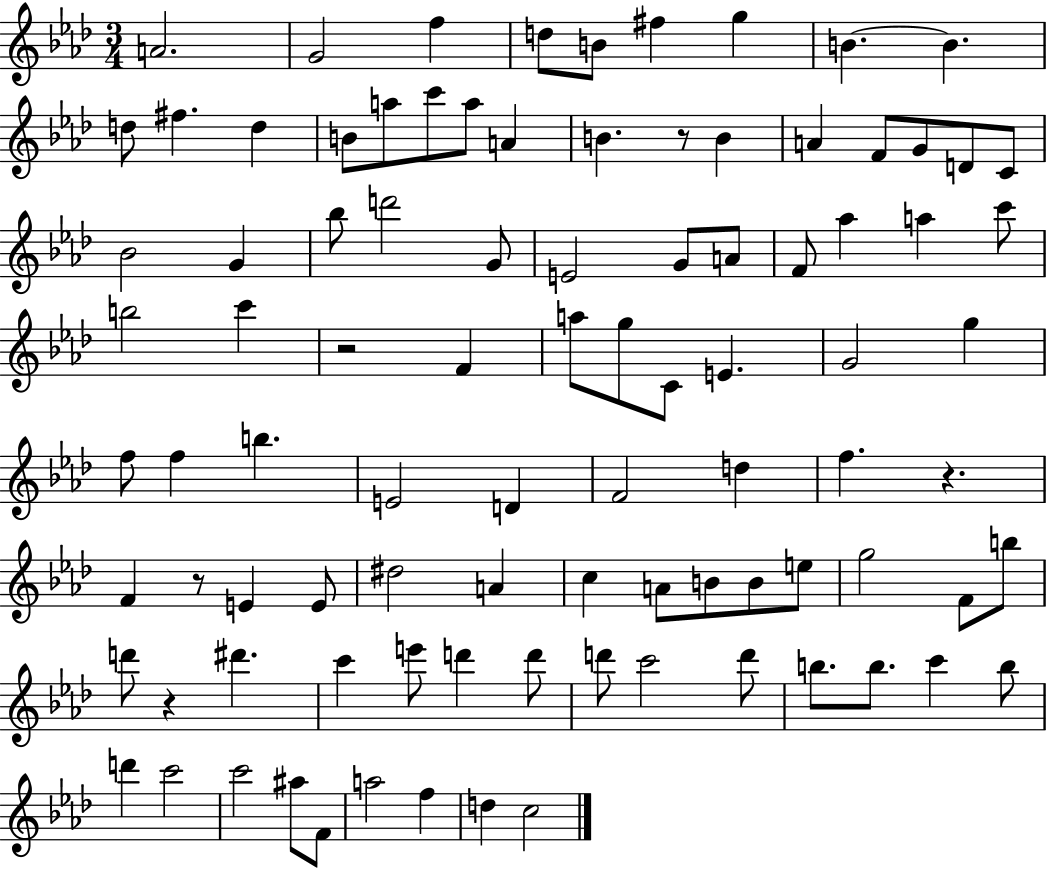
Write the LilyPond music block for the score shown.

{
  \clef treble
  \numericTimeSignature
  \time 3/4
  \key aes \major
  a'2. | g'2 f''4 | d''8 b'8 fis''4 g''4 | b'4.~ b'4. | \break d''8 fis''4. d''4 | b'8 a''8 c'''8 a''8 a'4 | b'4. r8 b'4 | a'4 f'8 g'8 d'8 c'8 | \break bes'2 g'4 | bes''8 d'''2 g'8 | e'2 g'8 a'8 | f'8 aes''4 a''4 c'''8 | \break b''2 c'''4 | r2 f'4 | a''8 g''8 c'8 e'4. | g'2 g''4 | \break f''8 f''4 b''4. | e'2 d'4 | f'2 d''4 | f''4. r4. | \break f'4 r8 e'4 e'8 | dis''2 a'4 | c''4 a'8 b'8 b'8 e''8 | g''2 f'8 b''8 | \break d'''8 r4 dis'''4. | c'''4 e'''8 d'''4 d'''8 | d'''8 c'''2 d'''8 | b''8. b''8. c'''4 b''8 | \break d'''4 c'''2 | c'''2 ais''8 f'8 | a''2 f''4 | d''4 c''2 | \break \bar "|."
}